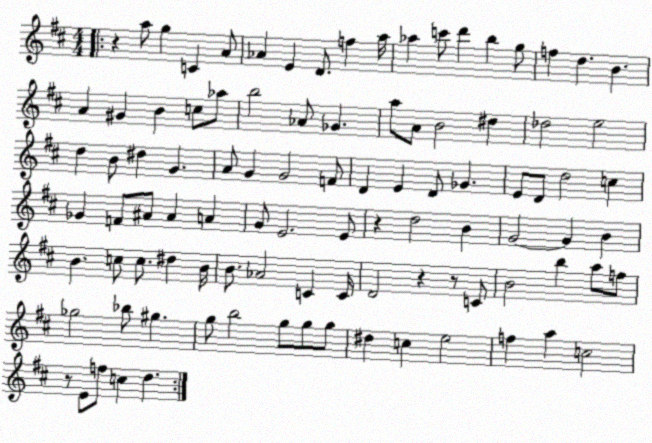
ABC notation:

X:1
T:
M:4/4
L:1/8
K:D
|: z2 a g2 =C2 A | _A2 E2 D3/2 =f2 =a/2 | _a2 =c' d'2 b2 g | =f2 d3 B3 |
A2 ^G2 B2 =c _a | b4 _A _G3 | a A B4 ^d2 | _d4 e4 |
d2 B ^d2 G3 | A G2 G4 =F | D2 E2 D _G3 | E D d4 =c2 |
_G2 =F ^A ^A2 =A2 | G E6 E | z2 d4 B2 | G4- G2 B2 |
B3 =c =c3/2 ^d2 B/2 | B3/2 _A4 =C2 =C/2 | D4 z2 z =C | B4 b2 a =f |
_g4 _b ^g3 | g b4 g g g | ^d2 =c2 e4 | =f2 a2 =c4 |
z E =f =c2 d3 :|